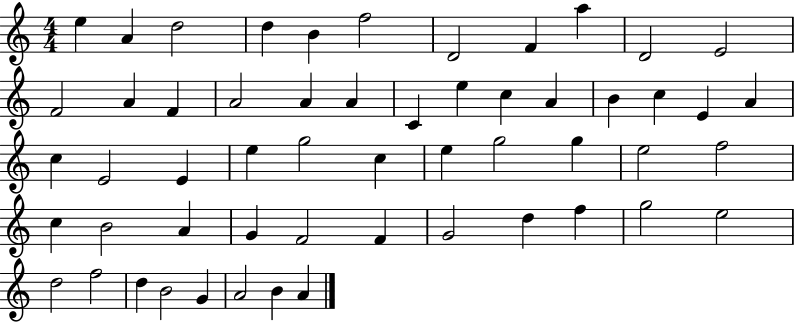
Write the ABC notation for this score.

X:1
T:
M:4/4
L:1/8
K:C
e2 A2 d4 | d2 B2 f4 | D4 F2 a2 | D4 E4 |
F4 A2 F2 | A4 A2 A2 | C2 e2 c2 A2 | B2 c2 E2 A2 |
c2 E4 E2 | e2 g4 c2 | e2 g4 g2 | e4 f4 |
c2 B4 A2 | G2 F4 F2 | G4 d2 f2 | g4 e4 |
d4 f4 | d2 B4 G2 | A4 B2 A2 |]